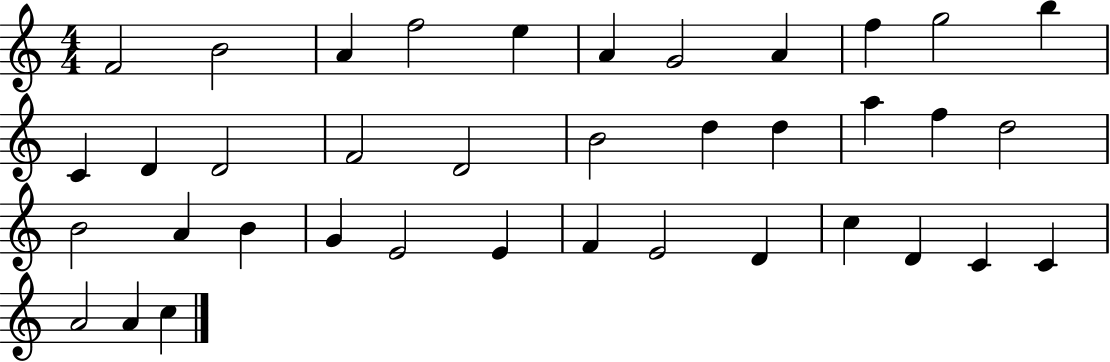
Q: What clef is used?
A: treble